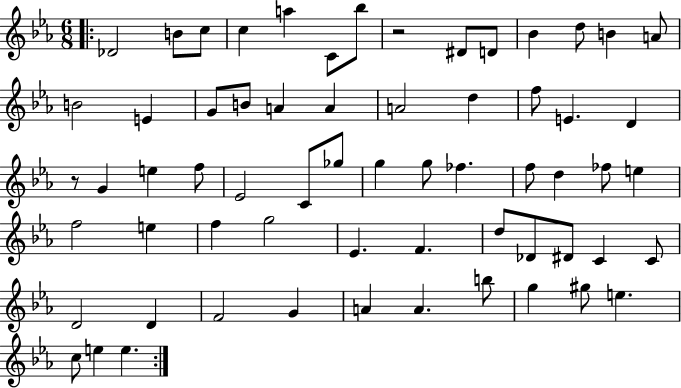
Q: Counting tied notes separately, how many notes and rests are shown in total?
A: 63